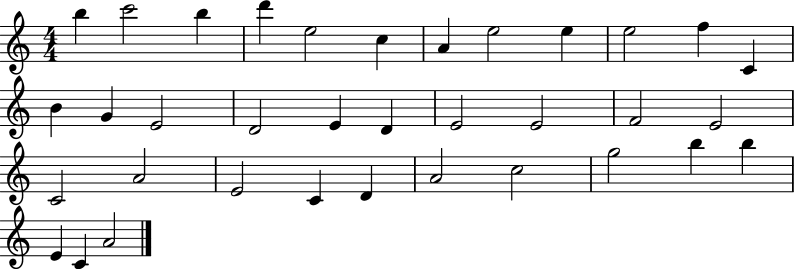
B5/q C6/h B5/q D6/q E5/h C5/q A4/q E5/h E5/q E5/h F5/q C4/q B4/q G4/q E4/h D4/h E4/q D4/q E4/h E4/h F4/h E4/h C4/h A4/h E4/h C4/q D4/q A4/h C5/h G5/h B5/q B5/q E4/q C4/q A4/h